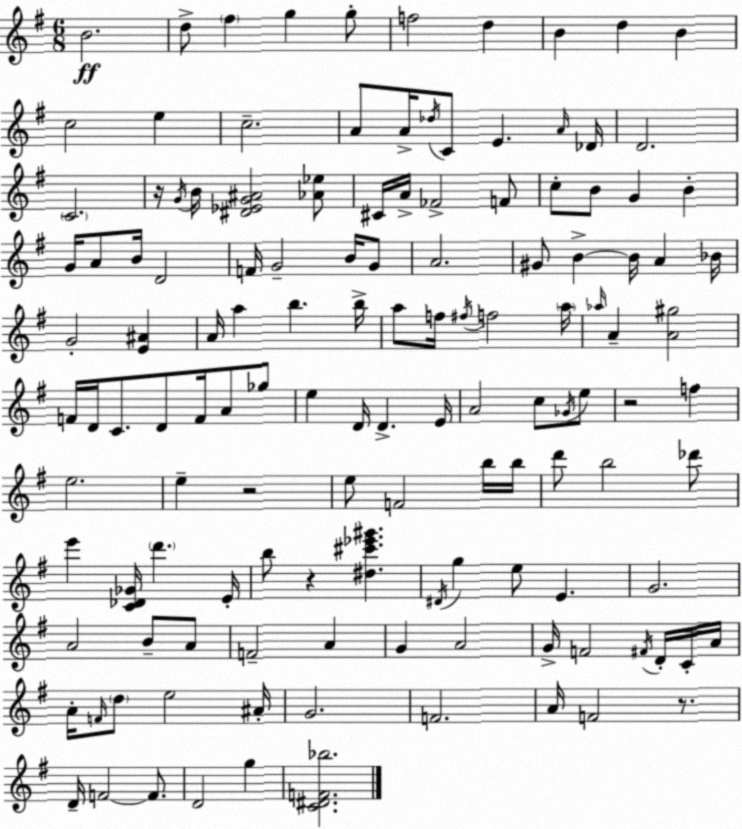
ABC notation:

X:1
T:
M:6/8
L:1/8
K:Em
!ff!B6 | !accent!d f2 g2 .g | =f4 d2 | B2 d2 B2 |
c4 e2 | !tenuto!c6 | A !accent!A/2 {/_d/2} C E3 {A/2} _D/2 | D6 |
C6 | z/2 {/G/2} B/2 [^D_EG^A]4 [_A_e] | ^C/2 !accent!A/2 !accent!_F4 =F | .c B G2 .B2 |
G/2 A B/2 D4 | =F/2 !tenuto!G4 B/2 G | A6 | ^G !accent!B2- B/2 A2 _B/2 |
.G4 [E^A]2 | A/2 a2 b3 !accent!b/2 | a =f/2 {/^f/2} =f4 a/2 | {_a/2} !tenuto!=A2 [=A^g]4 |
=F/2 D/2 C3/2 D =F/2 A _g | e2 D/2 !accent!D3 E/2 | A4 c {/_G/2} e | z4 =f2 |
e6 | !tenuto!e2 z4 | e =F4 b/2 b/2 | d' b4 _d' |
e'2 [C_D_G]/2 =d'3 .E/2 | b z2 [^d^c'_e'^g']3 | {/^D/2} g2 e E3 | G6 |
A4 !tenuto!B A | !tenuto!=F4 A2 | G2 A4 | !accent!G/2 =F4 {/^F/2} .D/2 .C/2 A/2 |
.A/2 {=F/2} d e4 .^A/2 | G6 | =F6 | A/2 =F4 z3/2 |
!tenuto!D/2 =F4- =F3/2 | D4 g2 | [C^D=F_b]6 |]